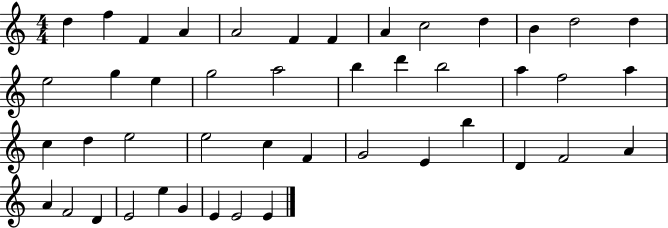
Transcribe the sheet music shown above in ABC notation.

X:1
T:
M:4/4
L:1/8
K:C
d2 f2 F2 A2 | A4 F2 F2 | A2 c4 d2 | B2 d4 d2 |
e4 g2 e2 | g4 a4 | b2 d'2 b4 | a2 f4 a2 |
c2 d2 e4 | e4 c2 F2 | G4 E2 b2 | D2 F4 A2 |
A2 F4 D2 | E4 e2 G2 | E2 E4 E2 |]